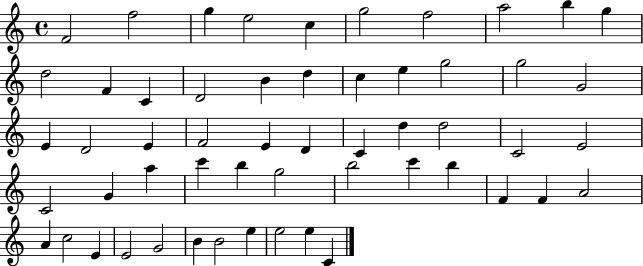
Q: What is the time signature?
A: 4/4